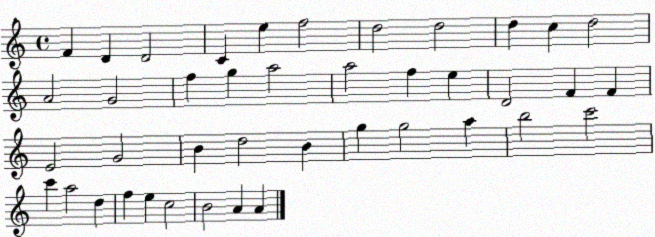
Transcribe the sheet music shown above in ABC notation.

X:1
T:
M:C
L:1/8
K:C
F2 D2 D4 | C2 e2 f4 | d4 d4 | d2 c2 d4 |
A4 G4 | f2 g2 a4 | a4 f2 e2 | D4 F2 F2 |
E4 G4 | B2 d4 B2 | g2 g4 a2 | b4 c'4 |
c'2 a4 d2 | f2 e2 c4 | B4 A2 A2 |]